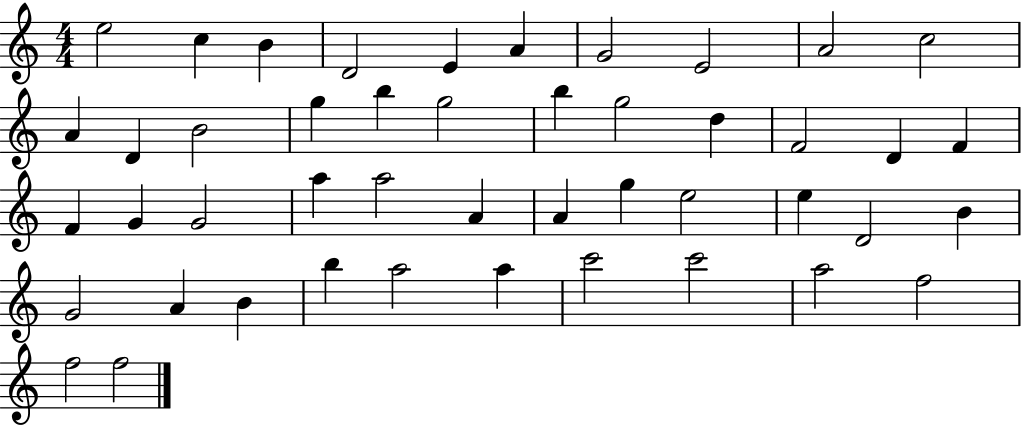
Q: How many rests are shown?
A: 0